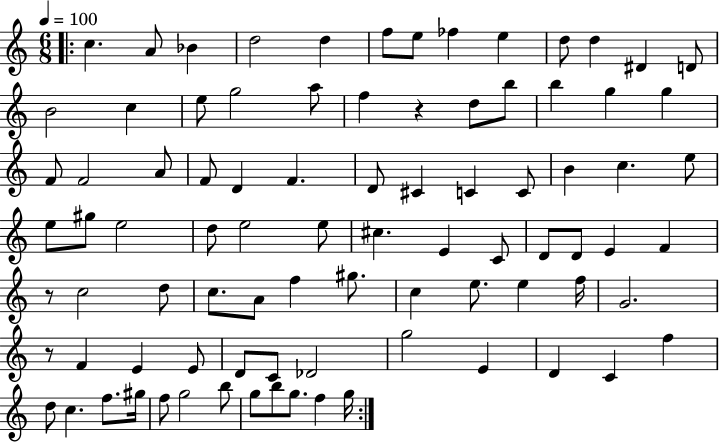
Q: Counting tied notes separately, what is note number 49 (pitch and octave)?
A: E4